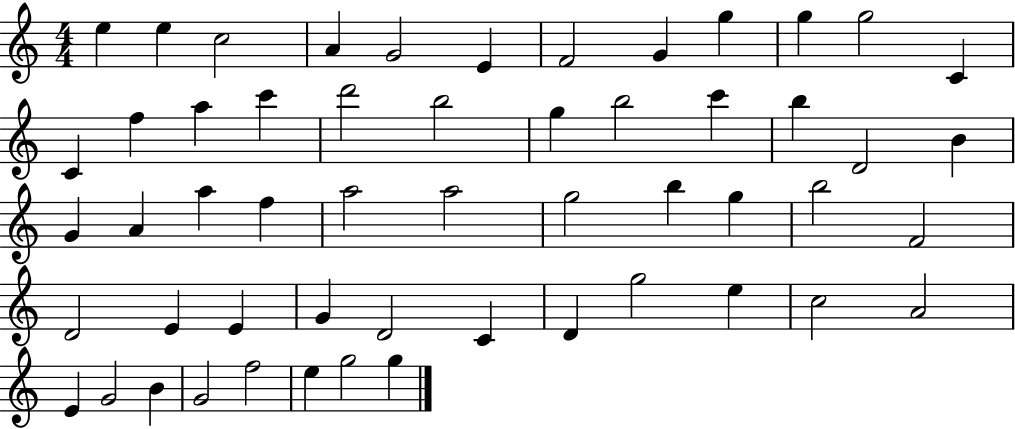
E5/q E5/q C5/h A4/q G4/h E4/q F4/h G4/q G5/q G5/q G5/h C4/q C4/q F5/q A5/q C6/q D6/h B5/h G5/q B5/h C6/q B5/q D4/h B4/q G4/q A4/q A5/q F5/q A5/h A5/h G5/h B5/q G5/q B5/h F4/h D4/h E4/q E4/q G4/q D4/h C4/q D4/q G5/h E5/q C5/h A4/h E4/q G4/h B4/q G4/h F5/h E5/q G5/h G5/q